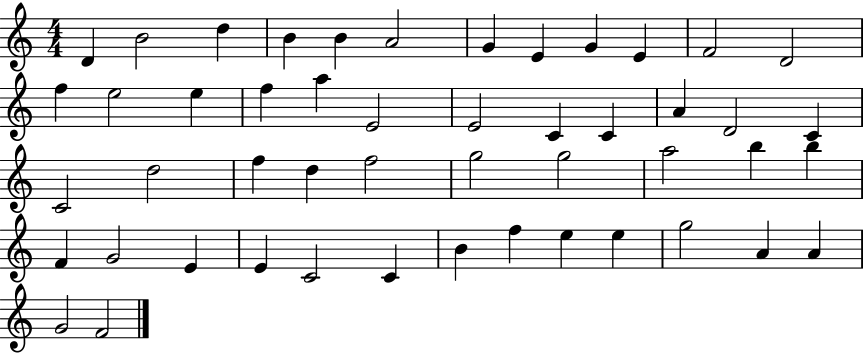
D4/q B4/h D5/q B4/q B4/q A4/h G4/q E4/q G4/q E4/q F4/h D4/h F5/q E5/h E5/q F5/q A5/q E4/h E4/h C4/q C4/q A4/q D4/h C4/q C4/h D5/h F5/q D5/q F5/h G5/h G5/h A5/h B5/q B5/q F4/q G4/h E4/q E4/q C4/h C4/q B4/q F5/q E5/q E5/q G5/h A4/q A4/q G4/h F4/h